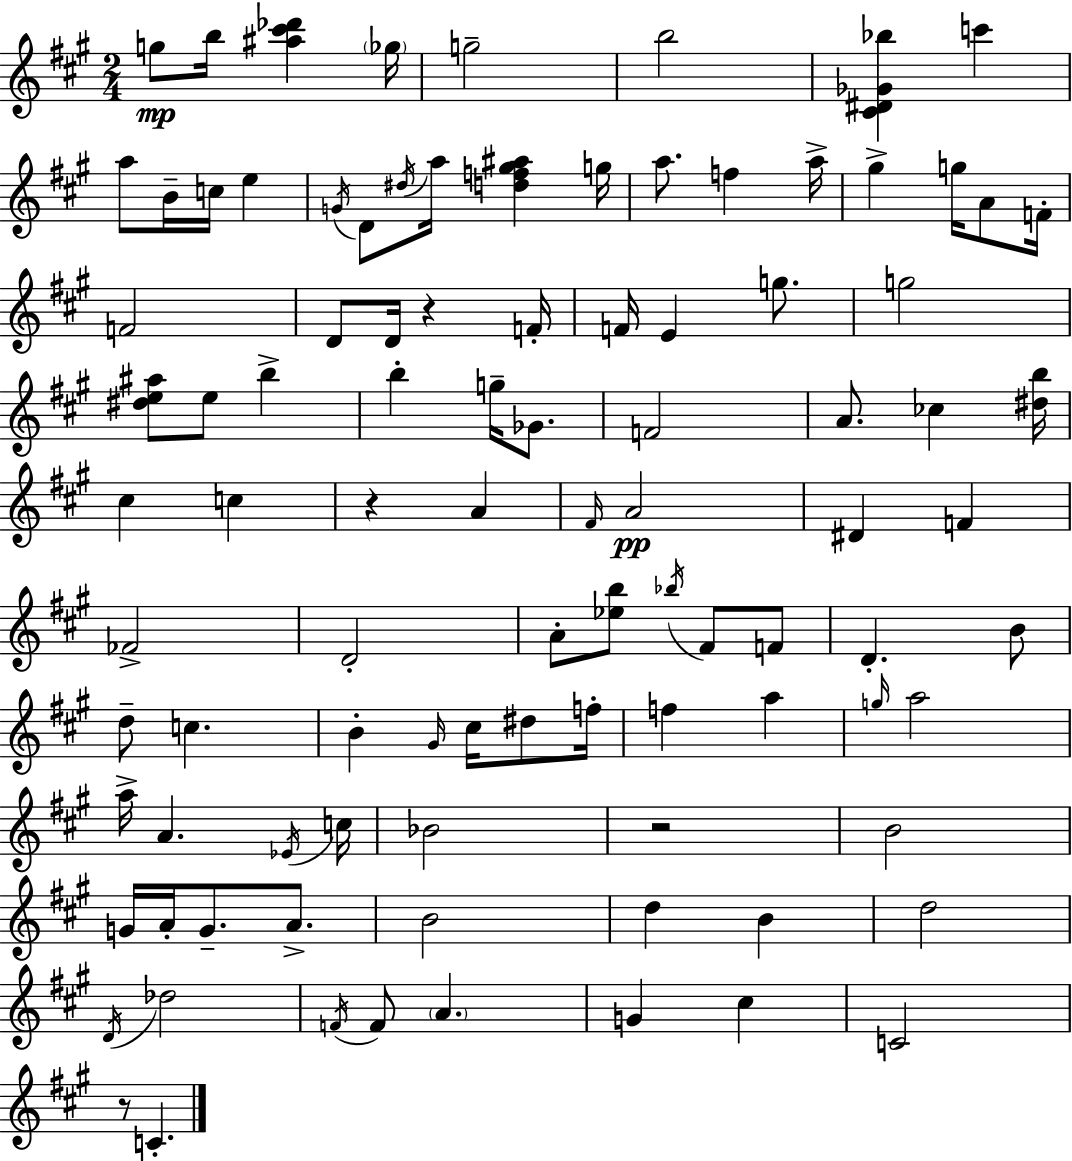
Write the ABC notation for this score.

X:1
T:
M:2/4
L:1/8
K:A
!mp!=g b/2 [^ac'_d']2 _g/2 | !tenuto!=g4 | b4 | [C^D_G_b]2 =c'2 |
a !tenuto!B/2 =c/2 e2 | {/=G/2} D {/^d/2} a/2 [=d=f^g^a]2 =g/2 | a3/2 =f2 !accent!a/2 | !accent!g2 =g/2 A .=F/2 |
=F4 | D D/2 z2 .=F/2 | =F/2 E2 =g3/2 | =g4 |
[^de^a] e !accent!b2 | .b2 !tenuto!=g/2 _G3/2 | =F4 | A3/2 _c2 [^db]/2 |
c2 =c2 | z2 A2 | {F/2} !pp!A4 | ^D2 =F2 |
!accent!_F4 | .D4 | .A [_eb] {/_b/2} F =F | .D3 B |
!tenuto!d =c3 | .B2 {G/2} c/2 ^d .=f/2 | =f2 a2 | {=g/2} a4 |
!accent!a/2 A3 {/_E/2} =c/2 | _B4 | z4 | B4 |
=G/2 .A/2 !tenuto!=G3/2 !accent!A3/2 | B4 | d2 B2 | d4 |
{/D/2} _d4 | {/=F/2} =F A3 | =G2 c2 | =C4 |
z .=C3 |]